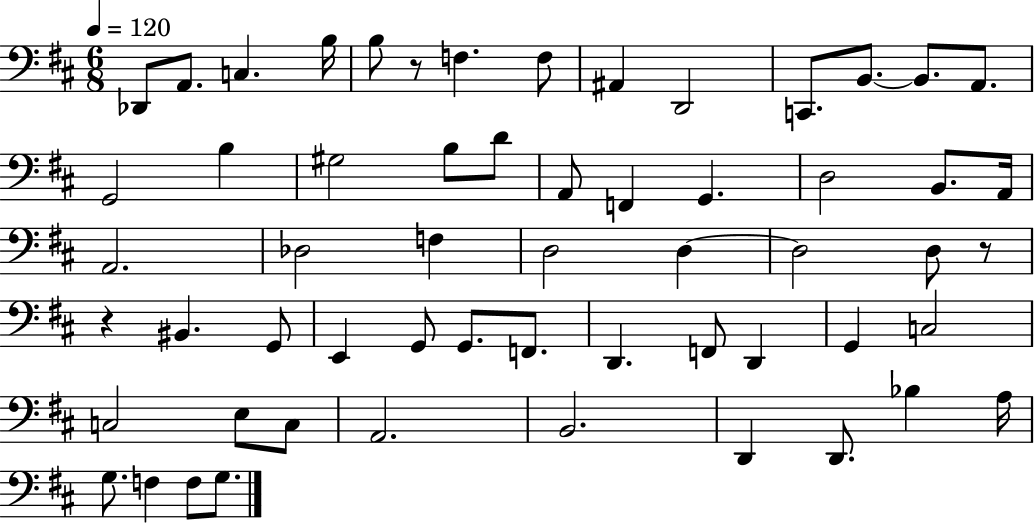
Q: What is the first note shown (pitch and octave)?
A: Db2